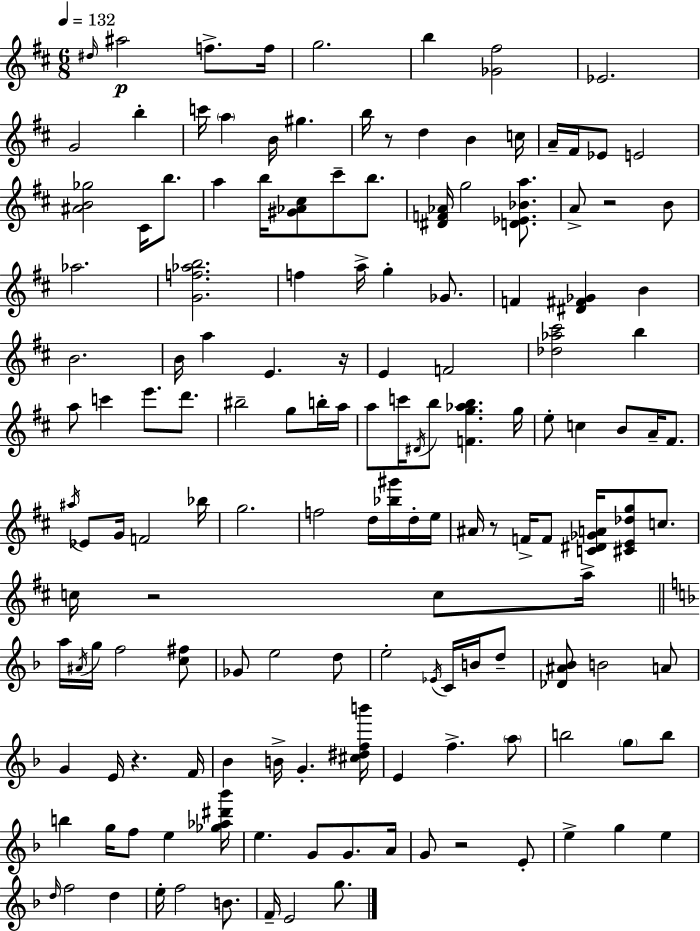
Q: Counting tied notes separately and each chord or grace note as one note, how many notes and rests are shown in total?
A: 150